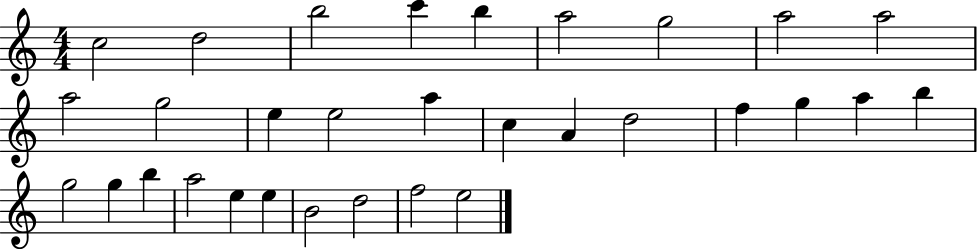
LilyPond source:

{
  \clef treble
  \numericTimeSignature
  \time 4/4
  \key c \major
  c''2 d''2 | b''2 c'''4 b''4 | a''2 g''2 | a''2 a''2 | \break a''2 g''2 | e''4 e''2 a''4 | c''4 a'4 d''2 | f''4 g''4 a''4 b''4 | \break g''2 g''4 b''4 | a''2 e''4 e''4 | b'2 d''2 | f''2 e''2 | \break \bar "|."
}